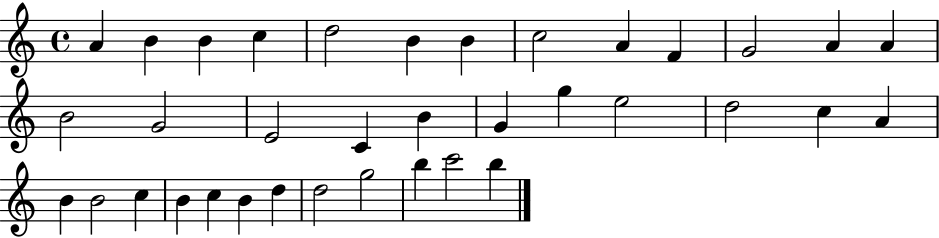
X:1
T:
M:C
L:1/8
K:C
A2 B2 B2 c2 | d4 B2 B2 | c4 A2 F2 | G4 A2 A2 |
B4 G4 | E4 C2 B2 | G2 g2 e4 | d4 c2 A2 |
B2 B4 c2 | B2 c2 B2 d2 | d4 g4 | b2 c'4 b2 |]